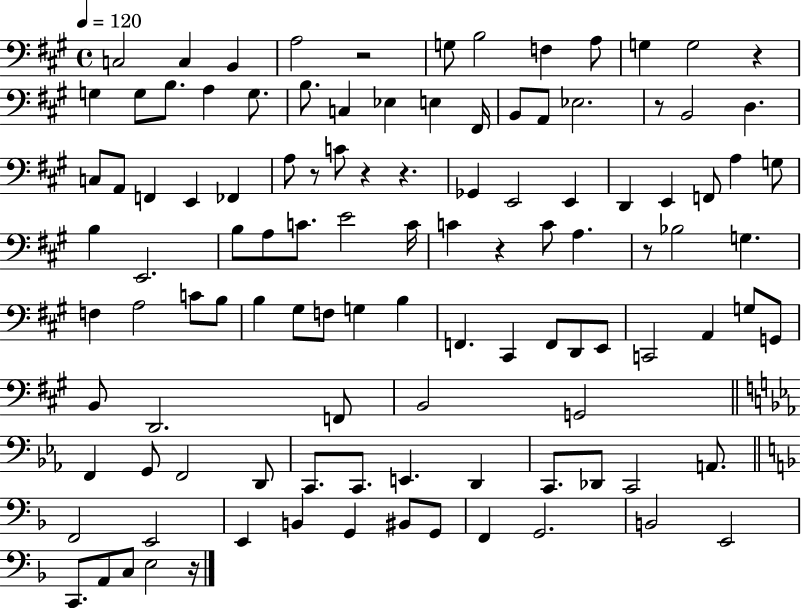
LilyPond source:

{
  \clef bass
  \time 4/4
  \defaultTimeSignature
  \key a \major
  \tempo 4 = 120
  c2 c4 b,4 | a2 r2 | g8 b2 f4 a8 | g4 g2 r4 | \break g4 g8 b8. a4 g8. | b8. c4 ees4 e4 fis,16 | b,8 a,8 ees2. | r8 b,2 d4. | \break c8 a,8 f,4 e,4 fes,4 | a8 r8 c'8 r4 r4. | ges,4 e,2 e,4 | d,4 e,4 f,8 a4 g8 | \break b4 e,2. | b8 a8 c'8. e'2 c'16 | c'4 r4 c'8 a4. | r8 bes2 g4. | \break f4 a2 c'8 b8 | b4 gis8 f8 g4 b4 | f,4. cis,4 f,8 d,8 e,8 | c,2 a,4 g8 g,8 | \break b,8 d,2. f,8 | b,2 g,2 | \bar "||" \break \key c \minor f,4 g,8 f,2 d,8 | c,8. c,8. e,4. d,4 | c,8. des,8 c,2 a,8. | \bar "||" \break \key f \major f,2 e,2 | e,4 b,4 g,4 bis,8 g,8 | f,4 g,2. | b,2 e,2 | \break c,8. a,8 c8 e2 r16 | \bar "|."
}